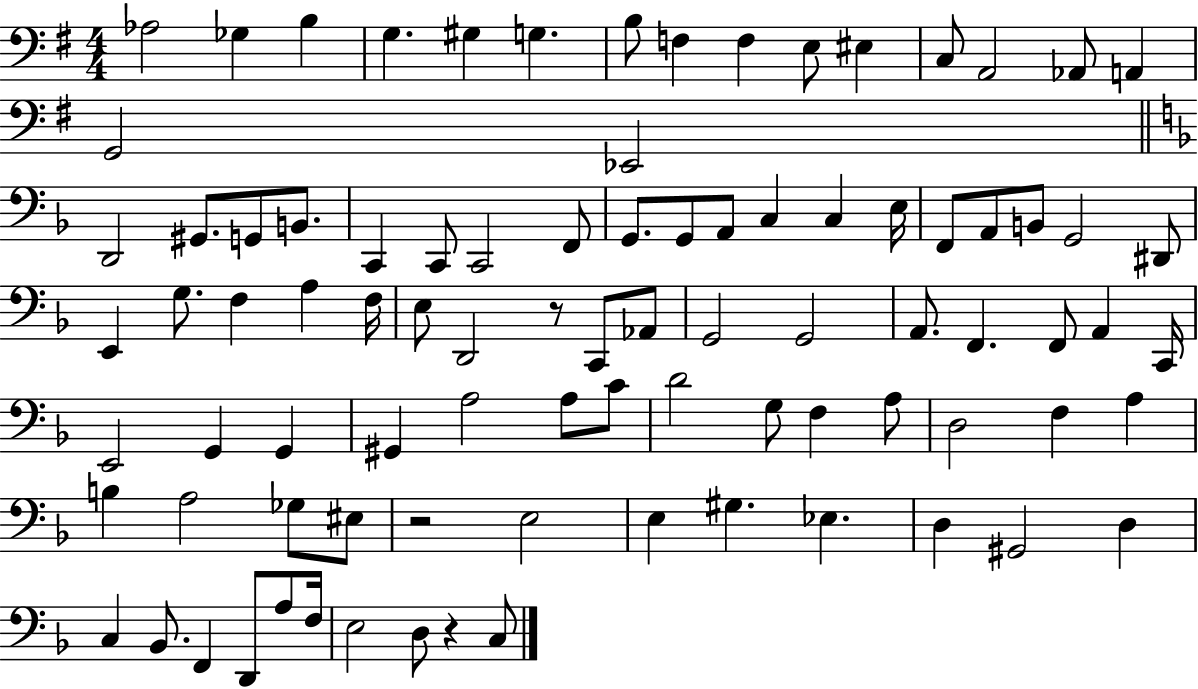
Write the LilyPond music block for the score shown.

{
  \clef bass
  \numericTimeSignature
  \time 4/4
  \key g \major
  aes2 ges4 b4 | g4. gis4 g4. | b8 f4 f4 e8 eis4 | c8 a,2 aes,8 a,4 | \break g,2 ees,2 | \bar "||" \break \key f \major d,2 gis,8. g,8 b,8. | c,4 c,8 c,2 f,8 | g,8. g,8 a,8 c4 c4 e16 | f,8 a,8 b,8 g,2 dis,8 | \break e,4 g8. f4 a4 f16 | e8 d,2 r8 c,8 aes,8 | g,2 g,2 | a,8. f,4. f,8 a,4 c,16 | \break e,2 g,4 g,4 | gis,4 a2 a8 c'8 | d'2 g8 f4 a8 | d2 f4 a4 | \break b4 a2 ges8 eis8 | r2 e2 | e4 gis4. ees4. | d4 gis,2 d4 | \break c4 bes,8. f,4 d,8 a8 f16 | e2 d8 r4 c8 | \bar "|."
}